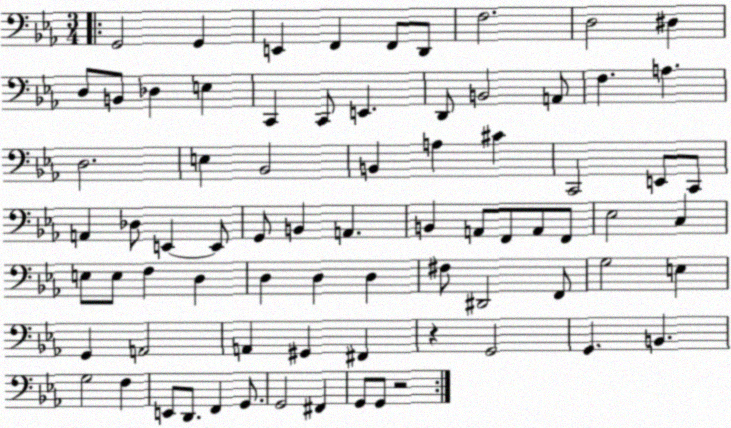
X:1
T:
M:3/4
L:1/8
K:Eb clef=bass
|: G,,4 G,,2 | =E,,2 F,,2 F,, D,, | F,6 | D,4 ^D,2 |
D, =B,, _D,2 =E,2 | C,,2 C,, =E,,3 | D,, =B,,4 =A,, | F,3 =A,3 |
D,6 | =E,2 B,,4 | =B,,2 =A,2 ^C2 | C,,4 =E,, C,, |
=A,,2 _D, =E,,2- =E,, | G,, =B,,2 =A,,3 | =B,,2 =A,, F,, =A,, F,, | E,4 C,2 |
=E, =E, F,2 D,2 | D,2 D,2 D,2 | ^F, ^D,,4 =F,, | G,4 =E,2 |
G,,2 =A,,4 | =A,,2 ^G,,2 ^F,,2 | z2 G,,4 | G,,3 =B,,3 |
G,4 F,2 | =E,, D,,3/2 F,,2 G,,3/2 | G,,4 ^F,,2 | G,, G,, z4 :|